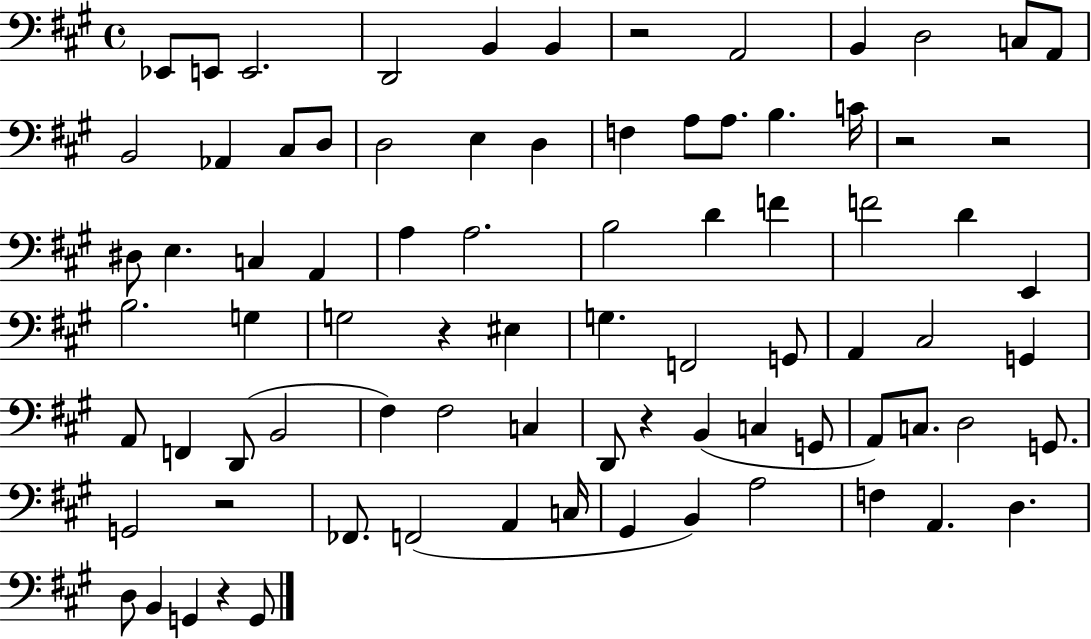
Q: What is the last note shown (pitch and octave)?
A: G2